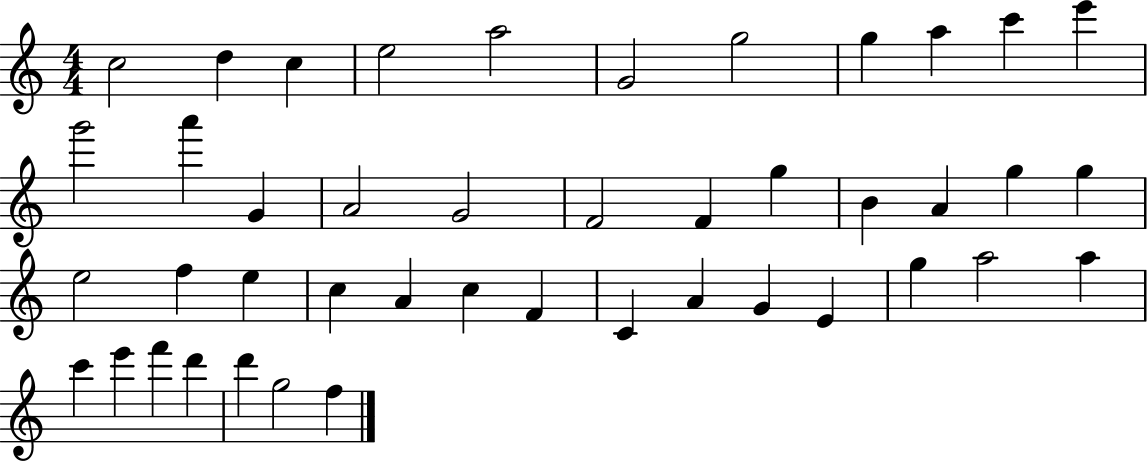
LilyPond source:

{
  \clef treble
  \numericTimeSignature
  \time 4/4
  \key c \major
  c''2 d''4 c''4 | e''2 a''2 | g'2 g''2 | g''4 a''4 c'''4 e'''4 | \break g'''2 a'''4 g'4 | a'2 g'2 | f'2 f'4 g''4 | b'4 a'4 g''4 g''4 | \break e''2 f''4 e''4 | c''4 a'4 c''4 f'4 | c'4 a'4 g'4 e'4 | g''4 a''2 a''4 | \break c'''4 e'''4 f'''4 d'''4 | d'''4 g''2 f''4 | \bar "|."
}